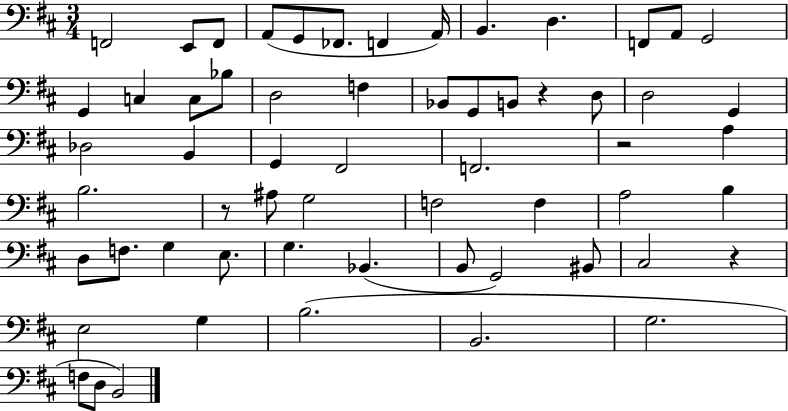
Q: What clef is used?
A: bass